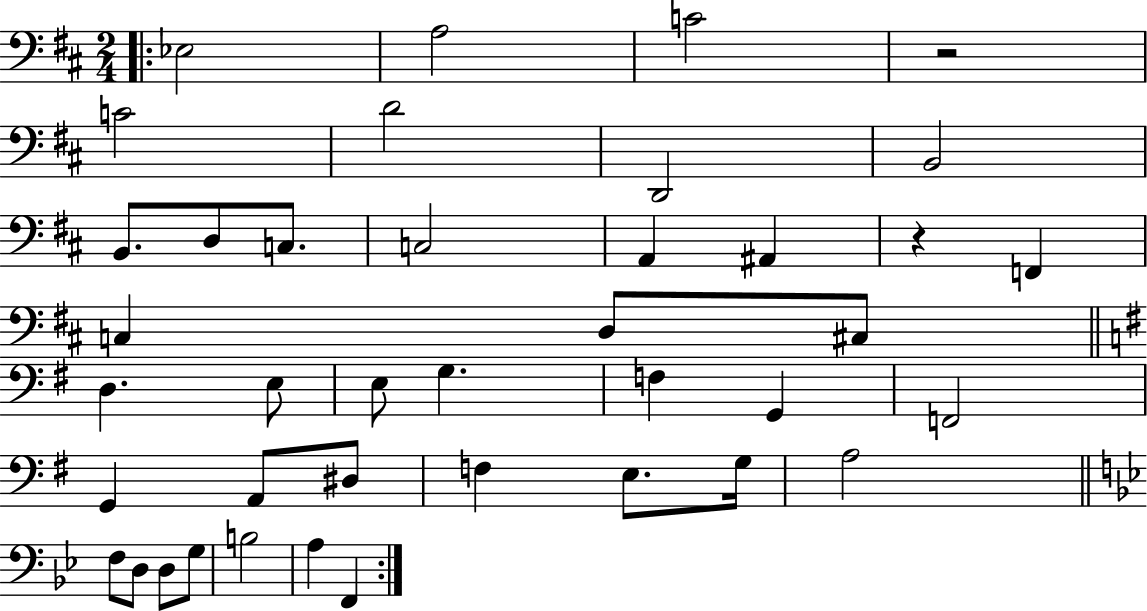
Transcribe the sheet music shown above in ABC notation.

X:1
T:
M:2/4
L:1/8
K:D clef=bass
|: _E,4 | A,4 | =C4 | z4 |
=C4 | D4 | D,,4 | B,,4 |
B,,3/2 D, =C,3/2 | =C,4 | A,,2 ^A,,2 | z2 =F,,2 |
=C,2 D, ^C, ||
K:Em clef=bass
D,3 E, | E, G,3 | =F,2 G,,2 | =F,,4 |
G,,2 A,, ^D, | =F,2 E,3/2 G,/2 | A,4 ||
K:Gm clef=bass
F, D, D, G, | =B,4 | A,2 F,,2 :|